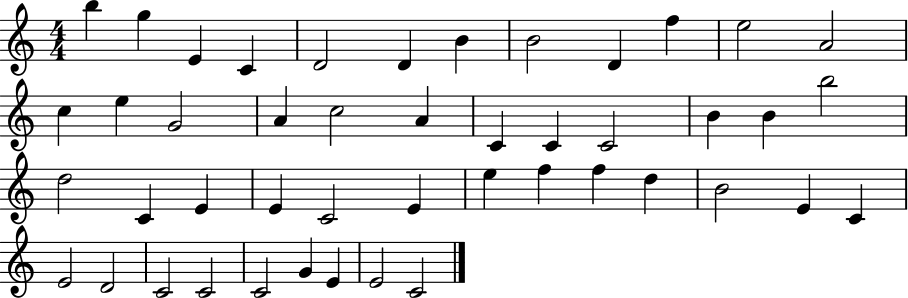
B5/q G5/q E4/q C4/q D4/h D4/q B4/q B4/h D4/q F5/q E5/h A4/h C5/q E5/q G4/h A4/q C5/h A4/q C4/q C4/q C4/h B4/q B4/q B5/h D5/h C4/q E4/q E4/q C4/h E4/q E5/q F5/q F5/q D5/q B4/h E4/q C4/q E4/h D4/h C4/h C4/h C4/h G4/q E4/q E4/h C4/h